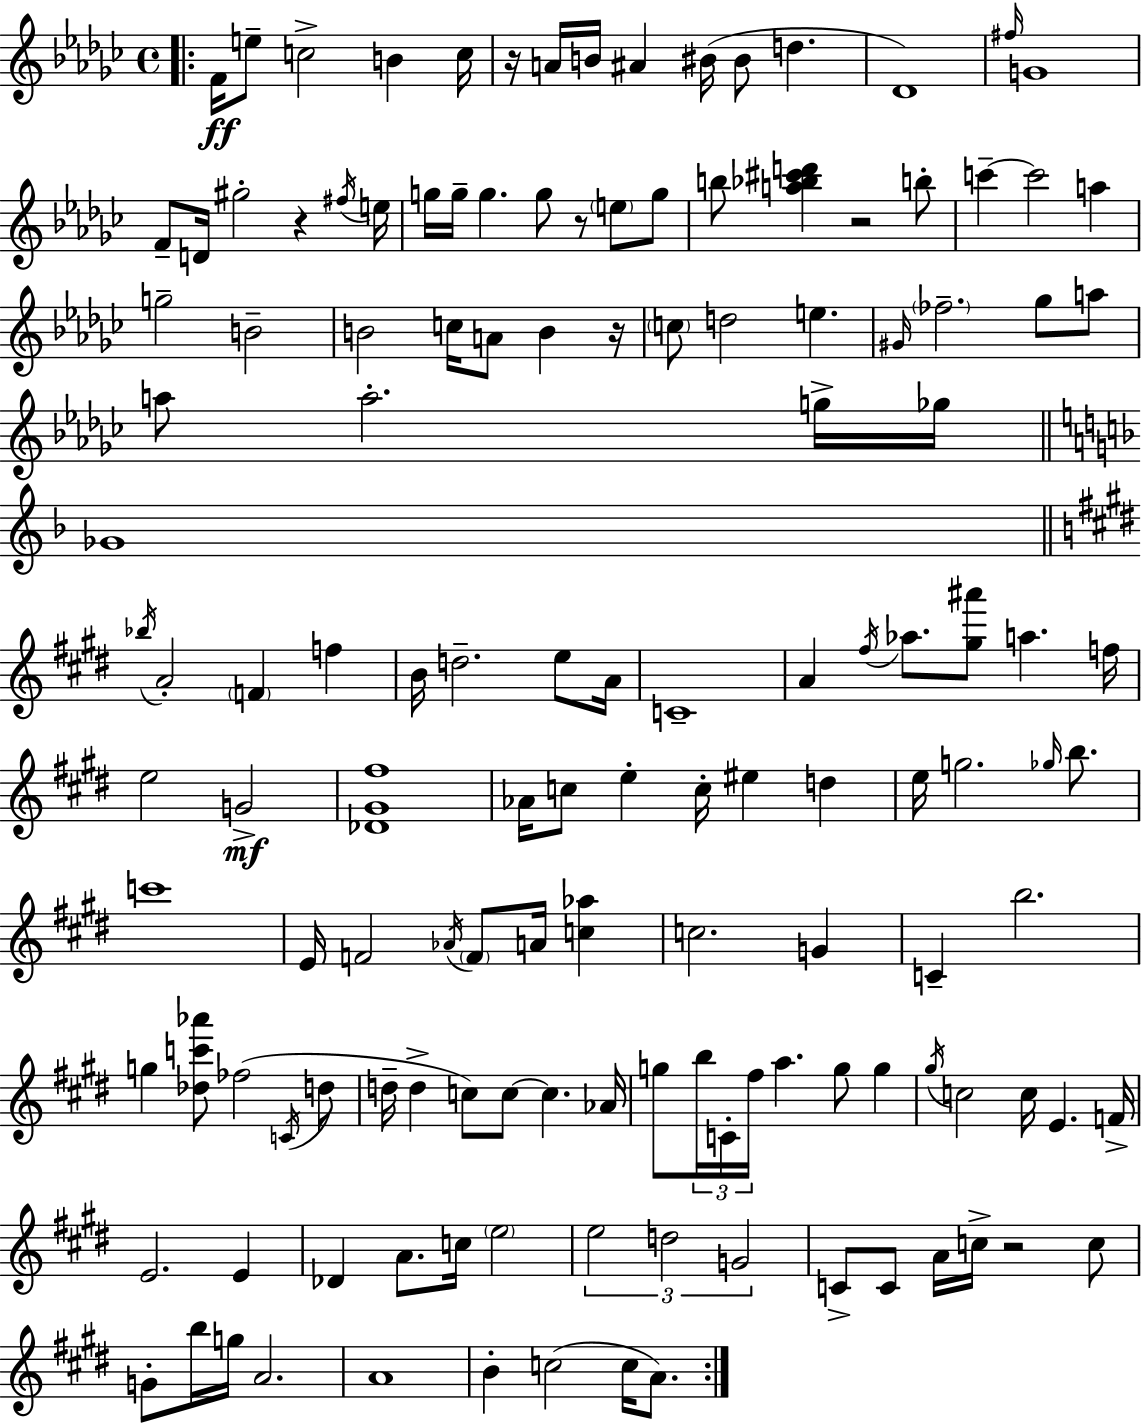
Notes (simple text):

F4/s E5/e C5/h B4/q C5/s R/s A4/s B4/s A#4/q B#4/s B#4/e D5/q. Db4/w {F#5/s} G4/w F4/e D4/s G#5/h R/q {F#5/s} E5/s G5/s G5/s G5/q. G5/e R/e E5/e G5/e B5/e [A5,Bb5,C#6,D6]/q R/h B5/e C6/q C6/h A5/q G5/h B4/h B4/h C5/s A4/e B4/q R/s C5/e D5/h E5/q. {G#4/s} Fb5/h. Gb5/e A5/e A5/e A5/h. G5/s Gb5/s Gb4/w {Bb5/s} A4/h F4/q F5/q B4/s D5/h. E5/e A4/s C4/w A4/q {F#5/s} Ab5/e. [G#5,A#6]/e A5/q. F5/s E5/h G4/h [Db4,G#4,F#5]/w Ab4/s C5/e E5/q C5/s E#5/q D5/q E5/s G5/h. {Gb5/s} B5/e. C6/w E4/s F4/h {Ab4/s} F4/e A4/s [C5,Ab5]/q C5/h. G4/q C4/q B5/h. G5/q [Db5,C6,Ab6]/e Fb5/h {C4/s} D5/e D5/s D5/q C5/e C5/e C5/q. Ab4/s G5/e 3(B5/s C4/s F#5/s) A5/q. G5/e G5/q {G#5/s} C5/h C5/s E4/q. F4/s E4/h. E4/q Db4/q A4/e. C5/s E5/h 3(E5/h D5/h G4/h) C4/e C4/e A4/s C5/s R/h C5/e G4/e B5/s G5/s A4/h. A4/w B4/q C5/h C5/s A4/e.